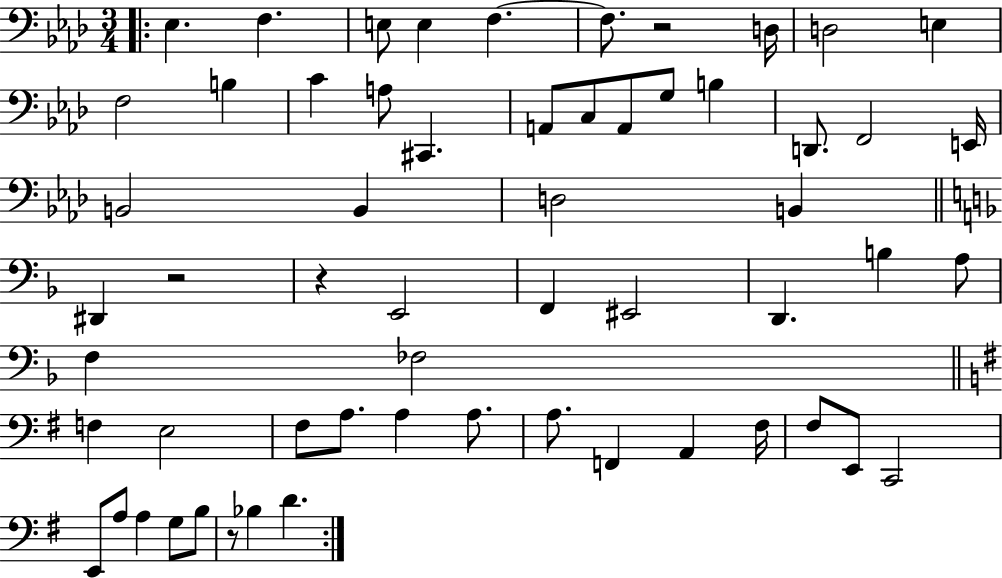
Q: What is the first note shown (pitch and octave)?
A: Eb3